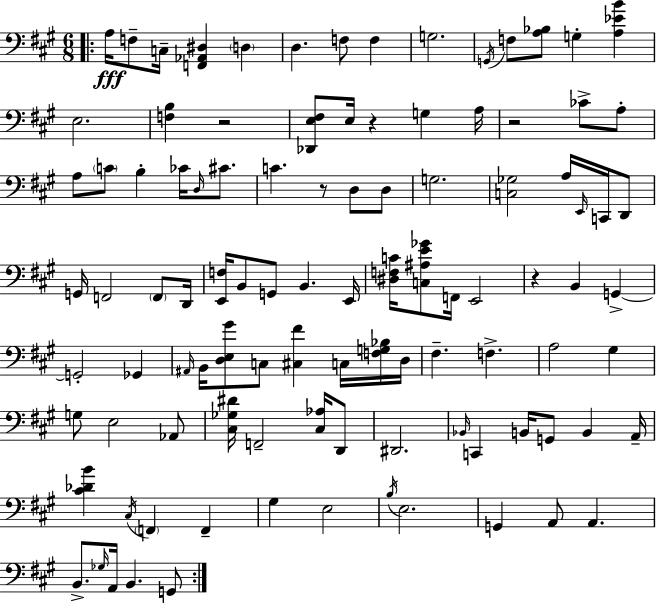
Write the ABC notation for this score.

X:1
T:
M:6/8
L:1/8
K:A clef=bass
|: !fff!A,/2 !tenuto!=F, !tenuto!=C,/2 [=F,,_A,,^D,]2 =D,2 | D,3 =F, =F,2 | =G,6 | {/=G,,/2} =F, [A,_B,] .=G,2 [A,_E=B]2 |
E,6 | [=F,B,]2 z4 | [_D,,E,F,] E,/2 z2 =G,2 A,/2 | z4 !accent!_C .A, |
A, =C .B,2 _C/2 {D,/2} ^C3/2 | =C3 z D, D, | =G,6 | [=C,_G,]4 A,/2 {E,,/2} =C,,/2 D,, |
=G,,/2 =F,,4 =F,, D,,/2 | [E,,=F,]/2 B,, =G,, B,,3 E,,/2 | [^D,=F,=C]/2 [=C,^A,E_G] =F,,/2 E,,4 | z2 B,,2 !accent!=G,,2- |
.=G,,4 _G,,2 | {^A,,/2} B,,/2 [D,E,G] =C, [^C,F]2 =C,/2 [=F,=G,_B,]/2 D,/2 | !tenuto!F,3 !accent!=F,3 | A,4 G,2 |
=G, E,4 _A,, | [C,_G,^D]/2 !tenuto!=F,,4 [C,_A,]/2 =D,, | ^D,,6 | {_B,,/2} =C,,2 =B,,/2 =G,, =B,,2 !tenuto!A,,/2 |
[C_DB]2 {/C,/2} =F,,2 !tenuto!=F,,2 | G,2 E,4 | {/B,/2} E,6 | =G,,2 A,, A,,3 |
!accent!B,,3/2 {_G,/2} A,,/2 B,,3 =G,, :|